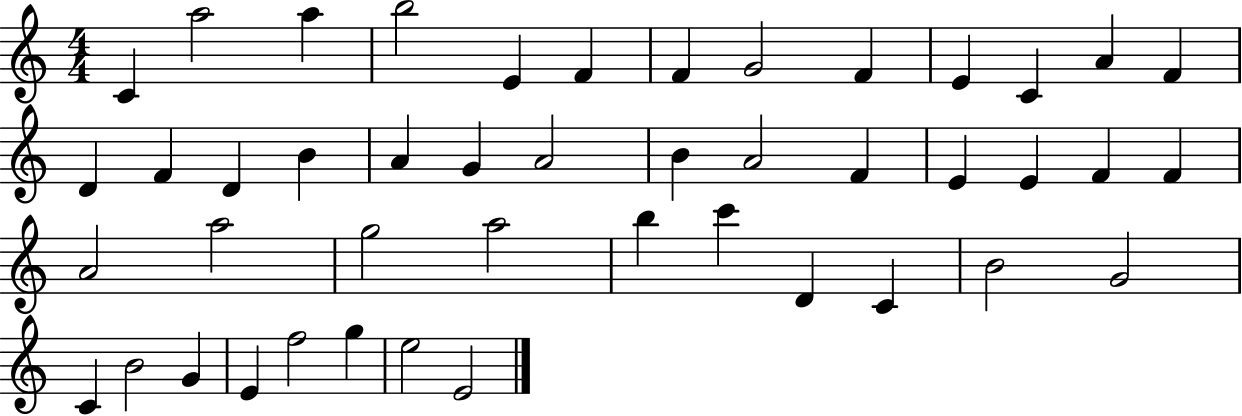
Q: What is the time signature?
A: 4/4